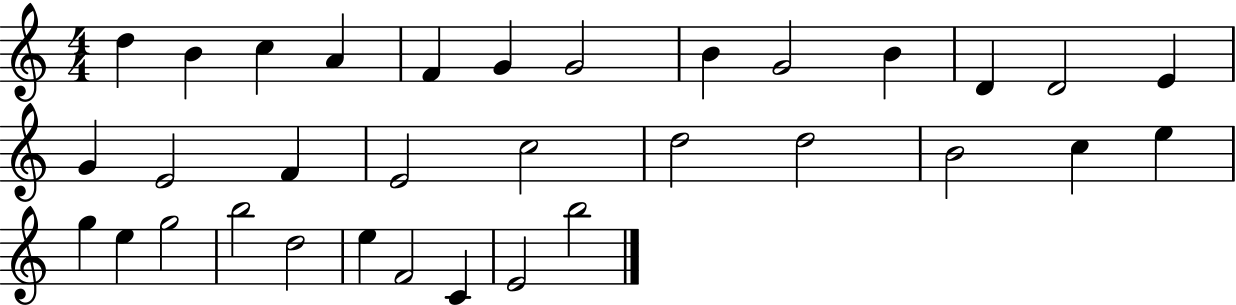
D5/q B4/q C5/q A4/q F4/q G4/q G4/h B4/q G4/h B4/q D4/q D4/h E4/q G4/q E4/h F4/q E4/h C5/h D5/h D5/h B4/h C5/q E5/q G5/q E5/q G5/h B5/h D5/h E5/q F4/h C4/q E4/h B5/h